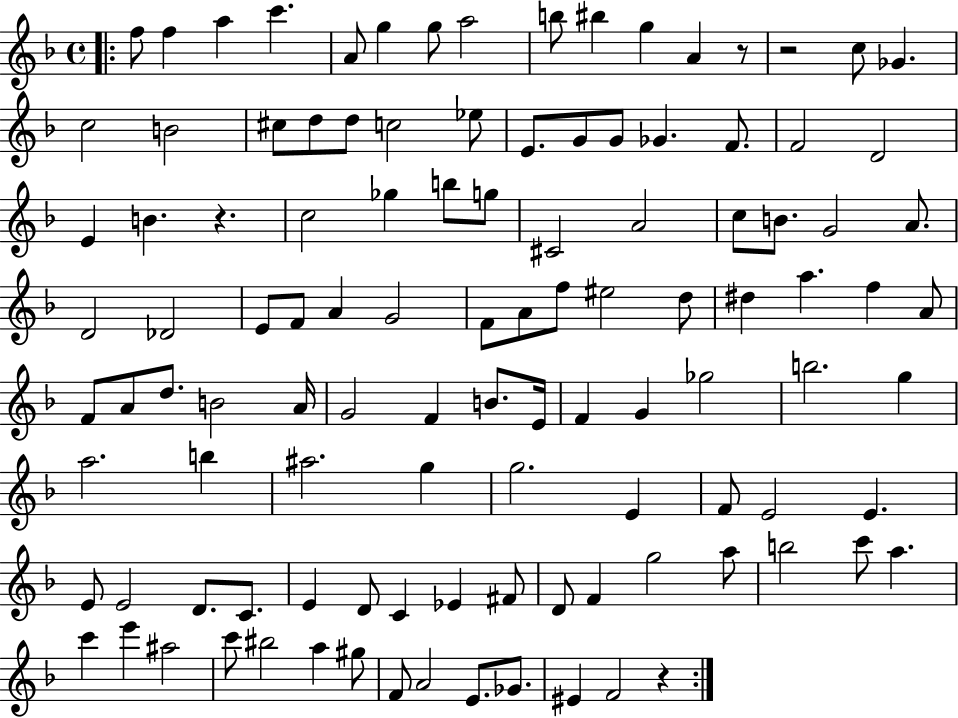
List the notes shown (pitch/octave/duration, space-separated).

F5/e F5/q A5/q C6/q. A4/e G5/q G5/e A5/h B5/e B#5/q G5/q A4/q R/e R/h C5/e Gb4/q. C5/h B4/h C#5/e D5/e D5/e C5/h Eb5/e E4/e. G4/e G4/e Gb4/q. F4/e. F4/h D4/h E4/q B4/q. R/q. C5/h Gb5/q B5/e G5/e C#4/h A4/h C5/e B4/e. G4/h A4/e. D4/h Db4/h E4/e F4/e A4/q G4/h F4/e A4/e F5/e E#5/h D5/e D#5/q A5/q. F5/q A4/e F4/e A4/e D5/e. B4/h A4/s G4/h F4/q B4/e. E4/s F4/q G4/q Gb5/h B5/h. G5/q A5/h. B5/q A#5/h. G5/q G5/h. E4/q F4/e E4/h E4/q. E4/e E4/h D4/e. C4/e. E4/q D4/e C4/q Eb4/q F#4/e D4/e F4/q G5/h A5/e B5/h C6/e A5/q. C6/q E6/q A#5/h C6/e B#5/h A5/q G#5/e F4/e A4/h E4/e. Gb4/e. E#4/q F4/h R/q